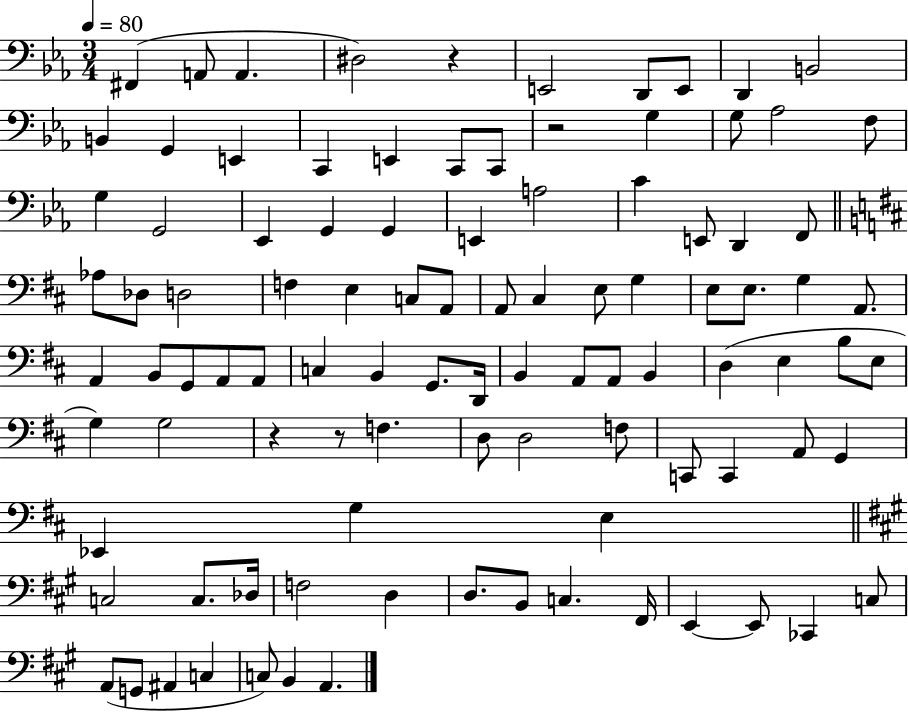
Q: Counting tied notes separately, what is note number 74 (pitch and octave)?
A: Eb2